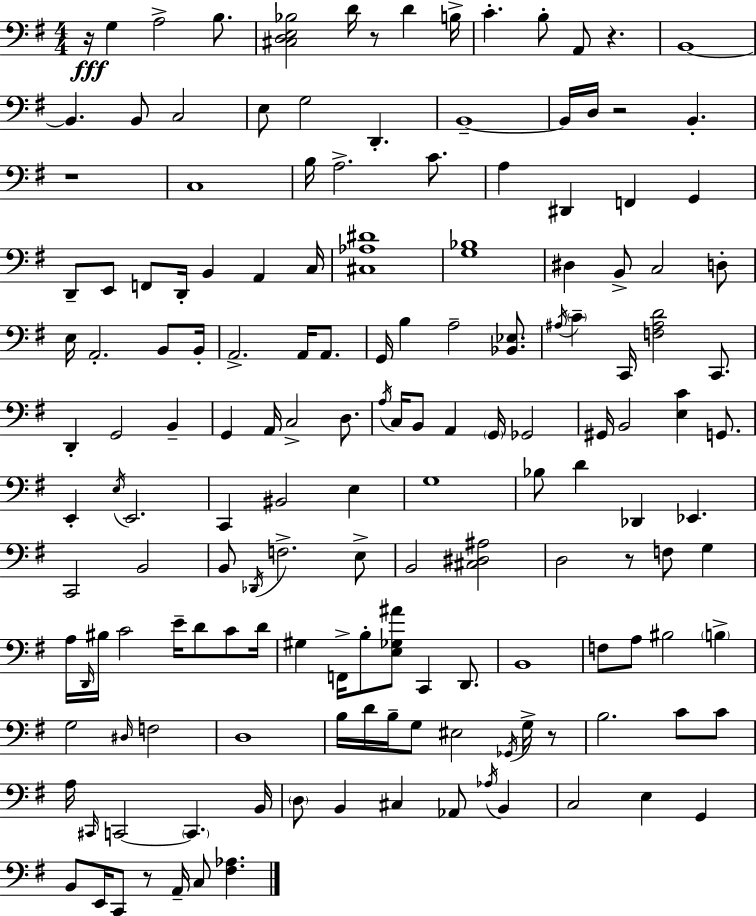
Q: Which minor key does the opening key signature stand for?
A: E minor